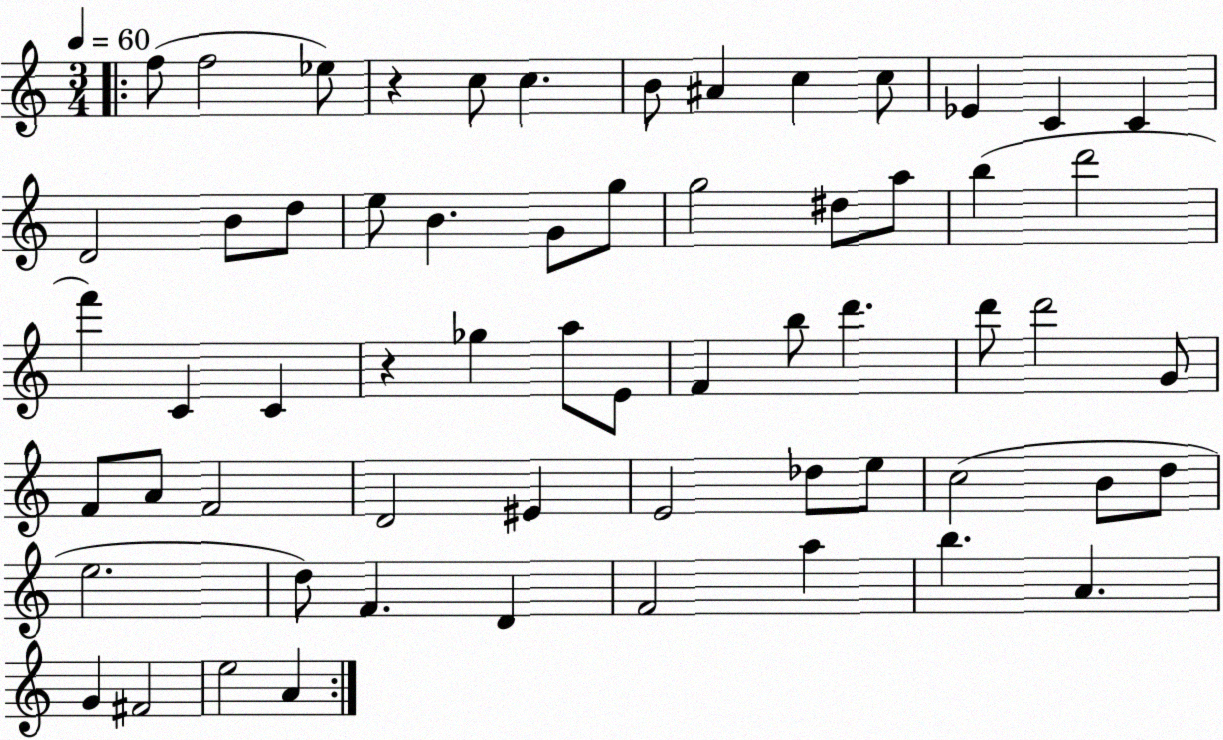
X:1
T:
M:3/4
L:1/8
Q:1/4=60
K:C
|: (f f4 _e) | z2 c c3 | B ^A2 c2 c | _E2 C2 C2 |
D4 B d | e B3 G g | g4 ^d a | (b2 d'4 |
f'2) C2 C2 | z2 _g2 a E | F2 b d'3 | d' d'4 G |
F A F4 | D4 ^E2 | E4 _d e | (c4 B d |
e6 | d) F3 D2 | F4 a2 | b3 A3 |
G2 ^F4 | e4 A2 :|